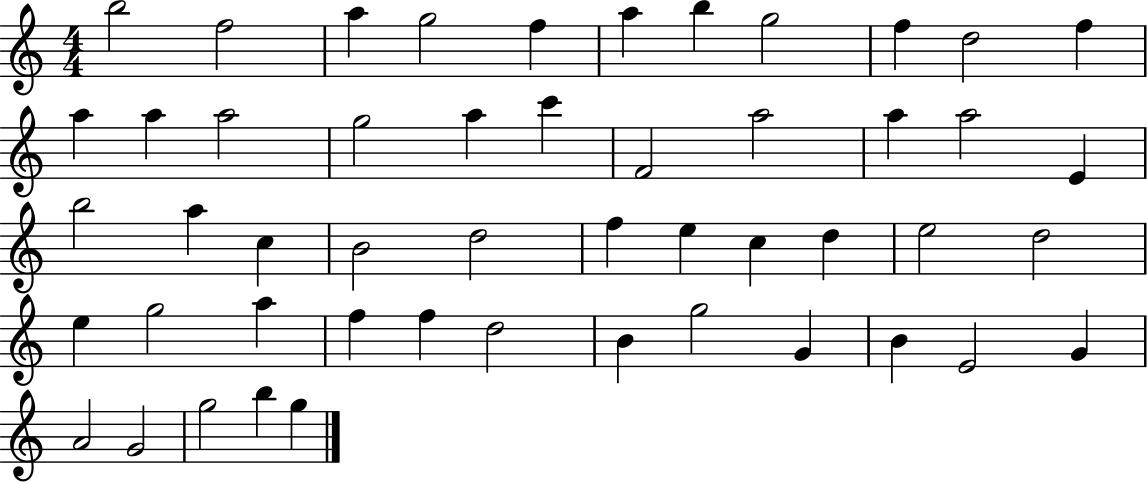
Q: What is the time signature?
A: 4/4